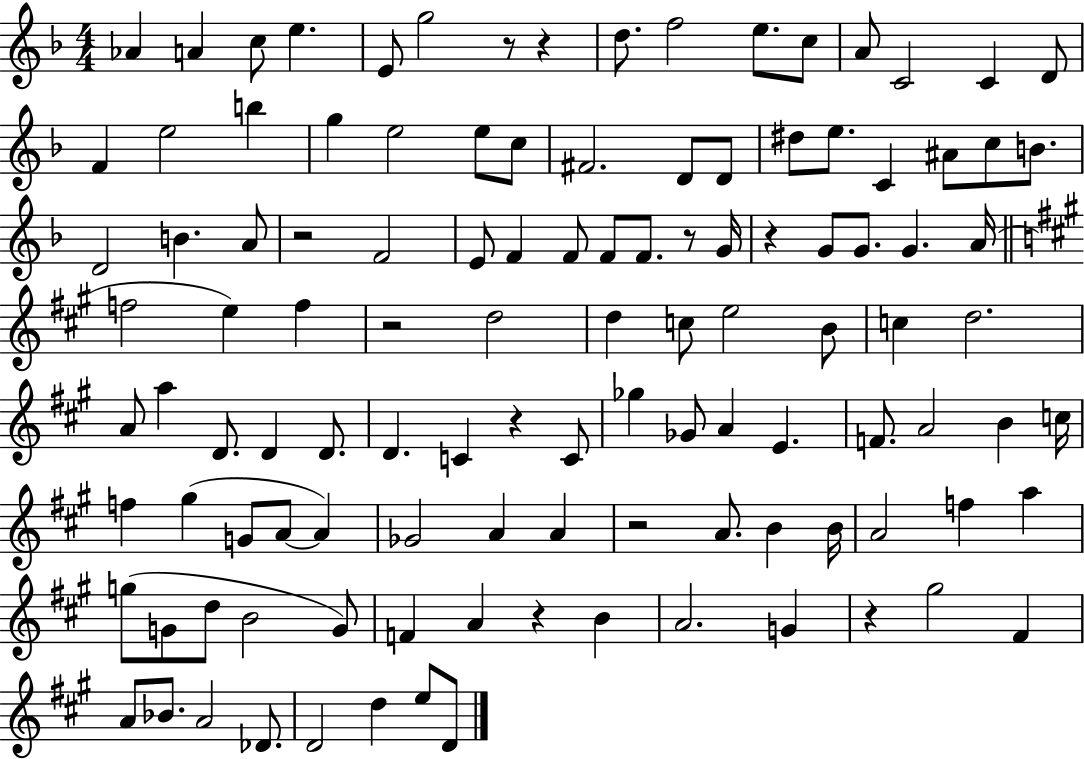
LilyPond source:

{
  \clef treble
  \numericTimeSignature
  \time 4/4
  \key f \major
  aes'4 a'4 c''8 e''4. | e'8 g''2 r8 r4 | d''8. f''2 e''8. c''8 | a'8 c'2 c'4 d'8 | \break f'4 e''2 b''4 | g''4 e''2 e''8 c''8 | fis'2. d'8 d'8 | dis''8 e''8. c'4 ais'8 c''8 b'8. | \break d'2 b'4. a'8 | r2 f'2 | e'8 f'4 f'8 f'8 f'8. r8 g'16 | r4 g'8 g'8. g'4. a'16( | \break \bar "||" \break \key a \major f''2 e''4) f''4 | r2 d''2 | d''4 c''8 e''2 b'8 | c''4 d''2. | \break a'8 a''4 d'8. d'4 d'8. | d'4. c'4 r4 c'8 | ges''4 ges'8 a'4 e'4. | f'8. a'2 b'4 c''16 | \break f''4 gis''4( g'8 a'8~ a'4) | ges'2 a'4 a'4 | r2 a'8. b'4 b'16 | a'2 f''4 a''4 | \break g''8( g'8 d''8 b'2 g'8) | f'4 a'4 r4 b'4 | a'2. g'4 | r4 gis''2 fis'4 | \break a'8 bes'8. a'2 des'8. | d'2 d''4 e''8 d'8 | \bar "|."
}